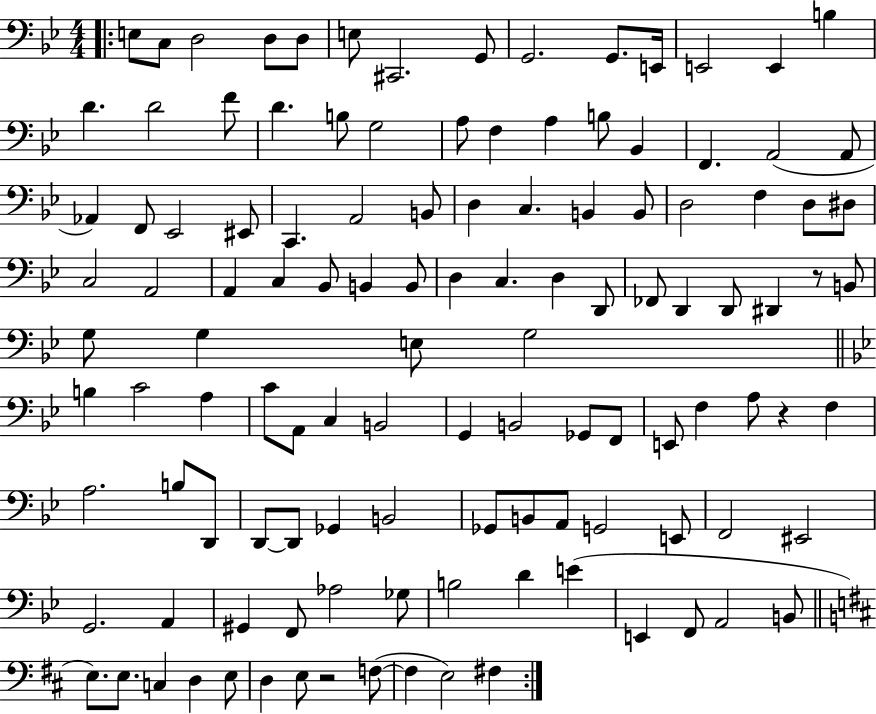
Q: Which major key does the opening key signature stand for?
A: Bb major